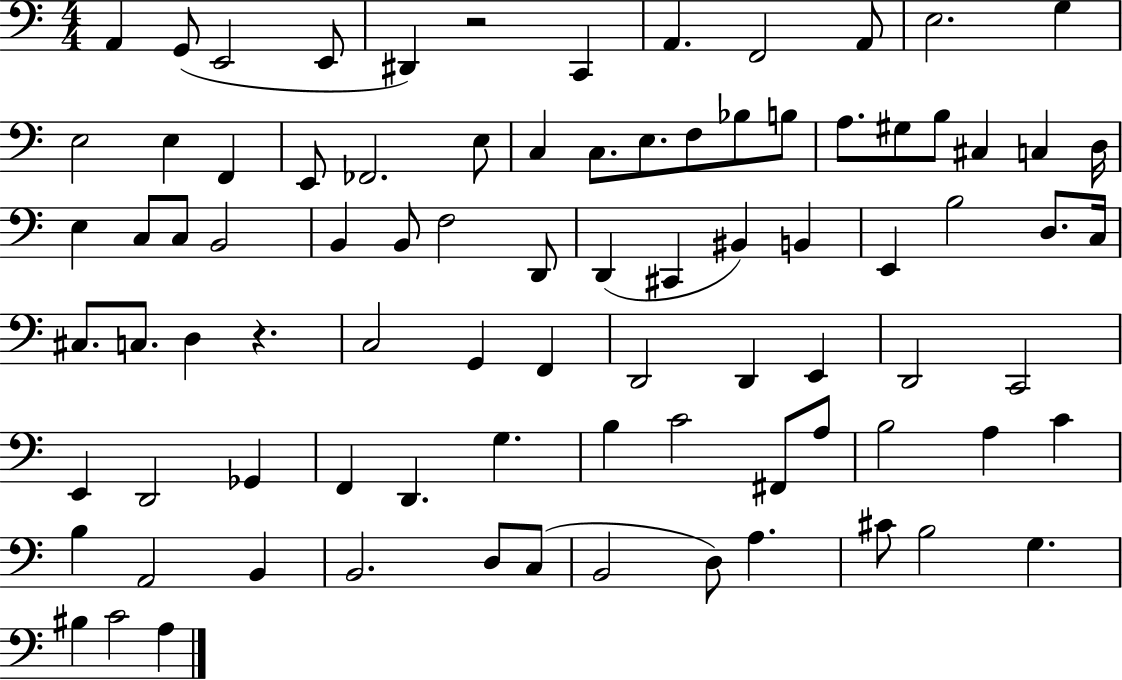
A2/q G2/e E2/h E2/e D#2/q R/h C2/q A2/q. F2/h A2/e E3/h. G3/q E3/h E3/q F2/q E2/e Fb2/h. E3/e C3/q C3/e. E3/e. F3/e Bb3/e B3/e A3/e. G#3/e B3/e C#3/q C3/q D3/s E3/q C3/e C3/e B2/h B2/q B2/e F3/h D2/e D2/q C#2/q B#2/q B2/q E2/q B3/h D3/e. C3/s C#3/e. C3/e. D3/q R/q. C3/h G2/q F2/q D2/h D2/q E2/q D2/h C2/h E2/q D2/h Gb2/q F2/q D2/q. G3/q. B3/q C4/h F#2/e A3/e B3/h A3/q C4/q B3/q A2/h B2/q B2/h. D3/e C3/e B2/h D3/e A3/q. C#4/e B3/h G3/q. B#3/q C4/h A3/q